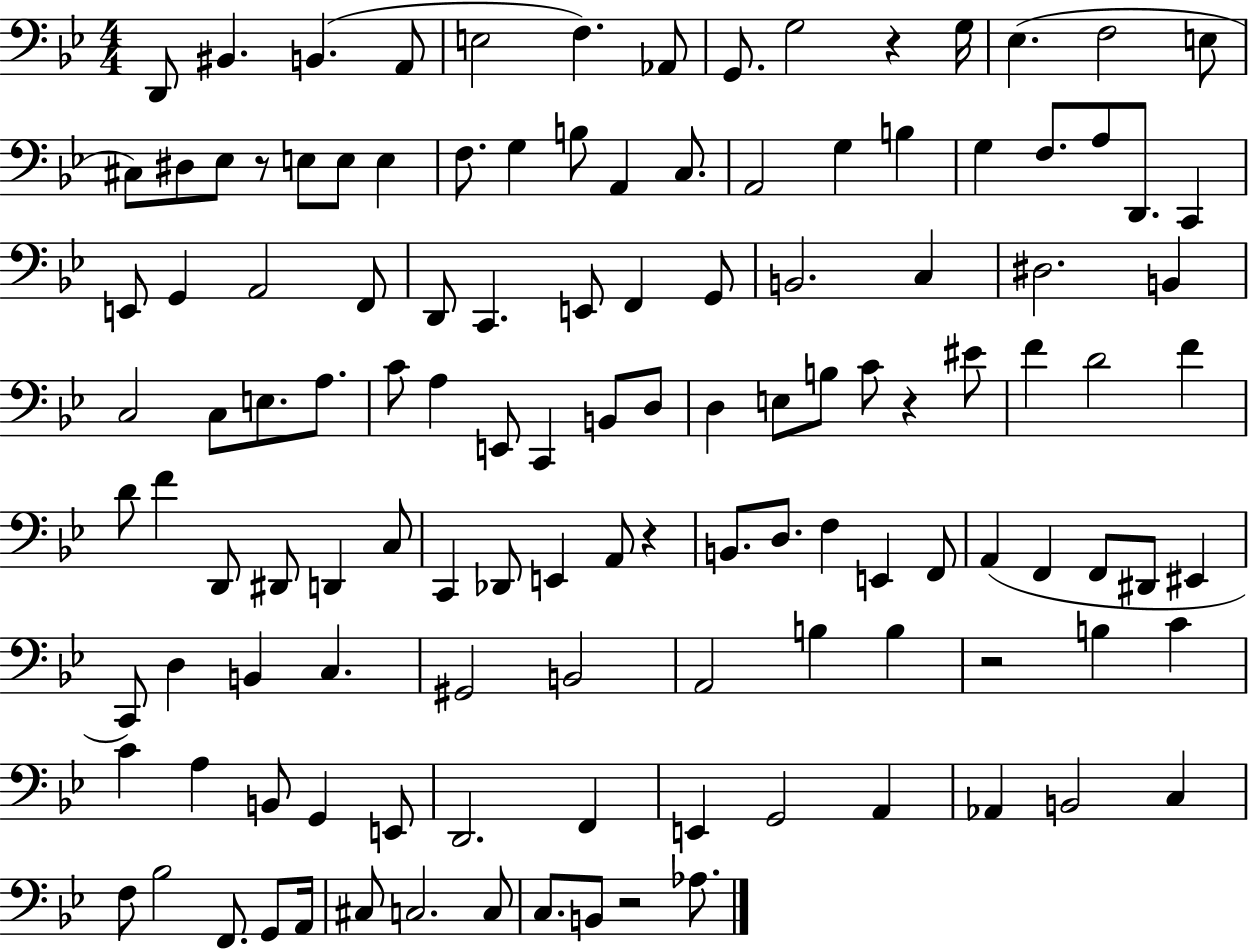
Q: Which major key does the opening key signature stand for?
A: Bb major